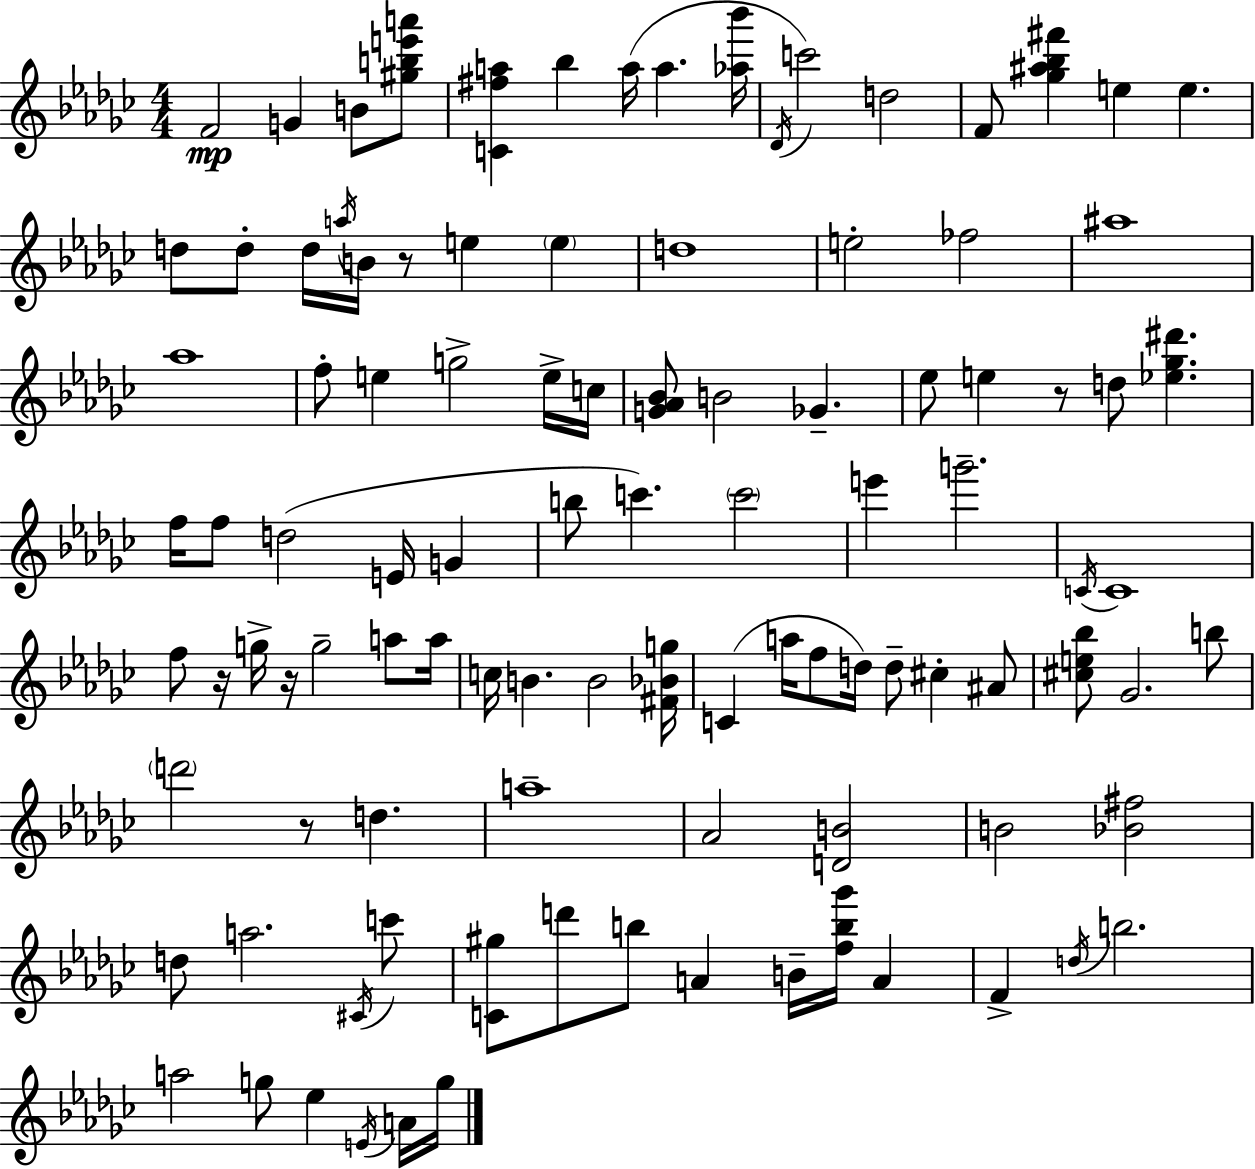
F4/h G4/q B4/e [G#5,B5,E6,A6]/e [C4,F#5,A5]/q Bb5/q A5/s A5/q. [Ab5,Bb6]/s {Db4/s} C6/h D5/h F4/e [Gb5,A#5,Bb5,F#6]/q E5/q E5/q. D5/e D5/e D5/s {A5/s} B4/s R/e E5/q E5/q D5/w E5/h Fb5/h A#5/w Ab5/w F5/e E5/q G5/h E5/s C5/s [G4,Ab4,Bb4]/e B4/h Gb4/q. Eb5/e E5/q R/e D5/e [Eb5,Gb5,D#6]/q. F5/s F5/e D5/h E4/s G4/q B5/e C6/q. C6/h E6/q G6/h. {C4/s} C4/w F5/e R/s G5/s R/s G5/h A5/e A5/s C5/s B4/q. B4/h [F#4,Bb4,G5]/s C4/q A5/s F5/e D5/s D5/e C#5/q A#4/e [C#5,E5,Bb5]/e Gb4/h. B5/e D6/h R/e D5/q. A5/w Ab4/h [D4,B4]/h B4/h [Bb4,F#5]/h D5/e A5/h. {C#4/s} C6/e [C4,G#5]/e D6/e B5/e A4/q B4/s [F5,B5,Gb6]/s A4/q F4/q {D5/s} B5/h. A5/h G5/e Eb5/q {E4/s} A4/s G5/s